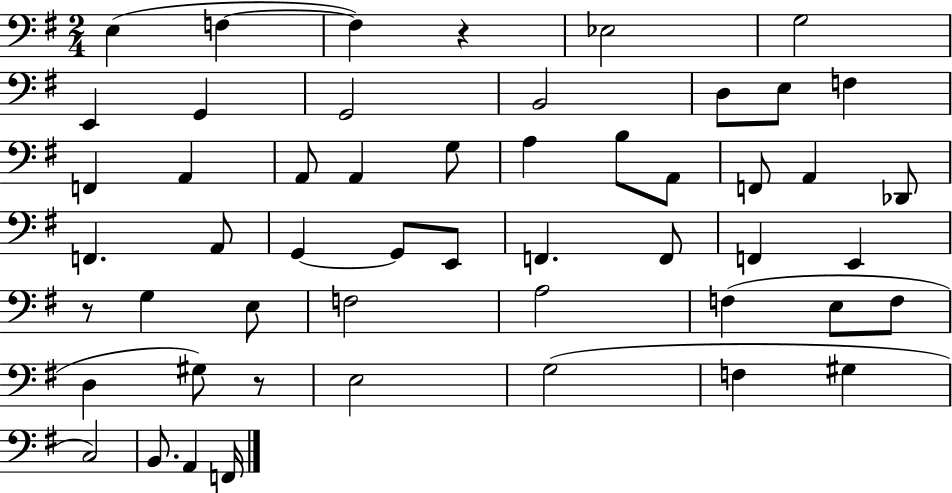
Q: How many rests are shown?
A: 3